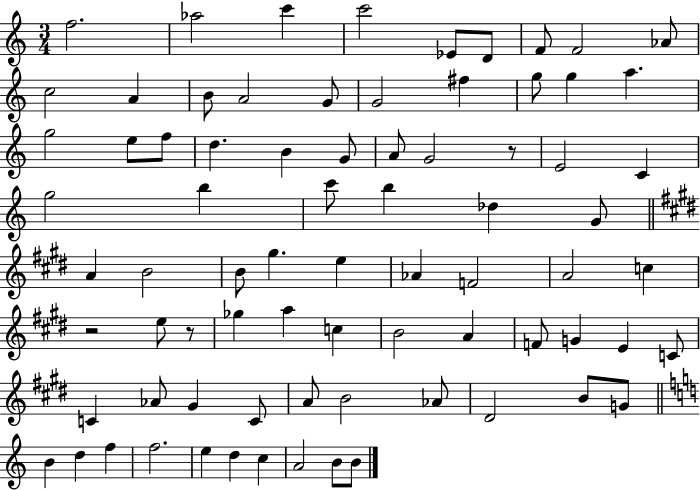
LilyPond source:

{
  \clef treble
  \numericTimeSignature
  \time 3/4
  \key c \major
  f''2. | aes''2 c'''4 | c'''2 ees'8 d'8 | f'8 f'2 aes'8 | \break c''2 a'4 | b'8 a'2 g'8 | g'2 fis''4 | g''8 g''4 a''4. | \break g''2 e''8 f''8 | d''4. b'4 g'8 | a'8 g'2 r8 | e'2 c'4 | \break g''2 b''4 | c'''8 b''4 des''4 g'8 | \bar "||" \break \key e \major a'4 b'2 | b'8 gis''4. e''4 | aes'4 f'2 | a'2 c''4 | \break r2 e''8 r8 | ges''4 a''4 c''4 | b'2 a'4 | f'8 g'4 e'4 c'8 | \break c'4 aes'8 gis'4 c'8 | a'8 b'2 aes'8 | dis'2 b'8 g'8 | \bar "||" \break \key c \major b'4 d''4 f''4 | f''2. | e''4 d''4 c''4 | a'2 b'8 b'8 | \break \bar "|."
}